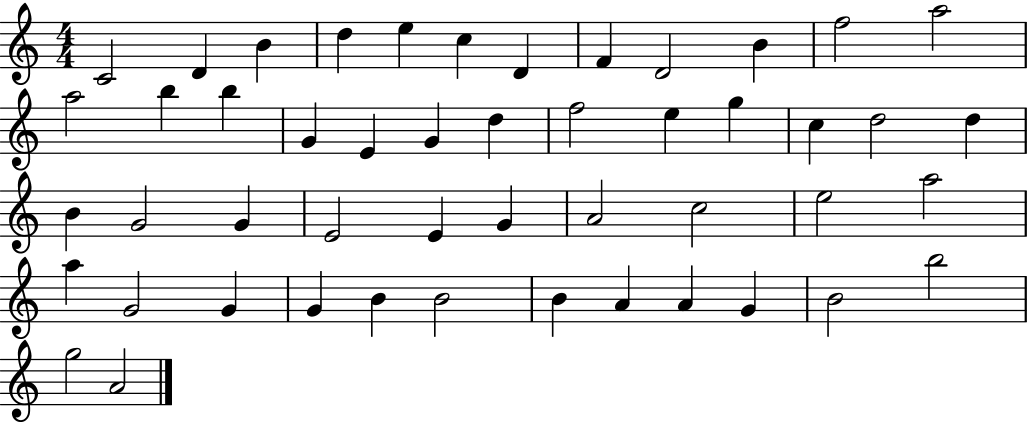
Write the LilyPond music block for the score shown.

{
  \clef treble
  \numericTimeSignature
  \time 4/4
  \key c \major
  c'2 d'4 b'4 | d''4 e''4 c''4 d'4 | f'4 d'2 b'4 | f''2 a''2 | \break a''2 b''4 b''4 | g'4 e'4 g'4 d''4 | f''2 e''4 g''4 | c''4 d''2 d''4 | \break b'4 g'2 g'4 | e'2 e'4 g'4 | a'2 c''2 | e''2 a''2 | \break a''4 g'2 g'4 | g'4 b'4 b'2 | b'4 a'4 a'4 g'4 | b'2 b''2 | \break g''2 a'2 | \bar "|."
}